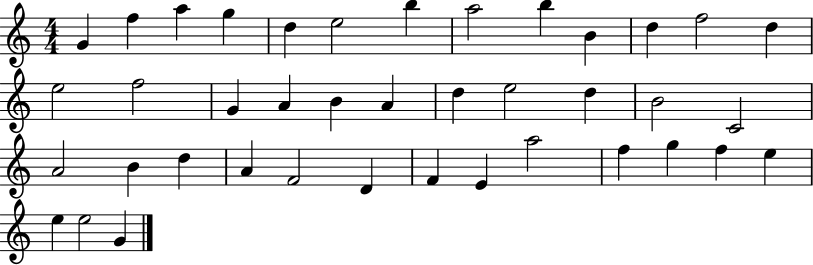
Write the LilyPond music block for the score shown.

{
  \clef treble
  \numericTimeSignature
  \time 4/4
  \key c \major
  g'4 f''4 a''4 g''4 | d''4 e''2 b''4 | a''2 b''4 b'4 | d''4 f''2 d''4 | \break e''2 f''2 | g'4 a'4 b'4 a'4 | d''4 e''2 d''4 | b'2 c'2 | \break a'2 b'4 d''4 | a'4 f'2 d'4 | f'4 e'4 a''2 | f''4 g''4 f''4 e''4 | \break e''4 e''2 g'4 | \bar "|."
}